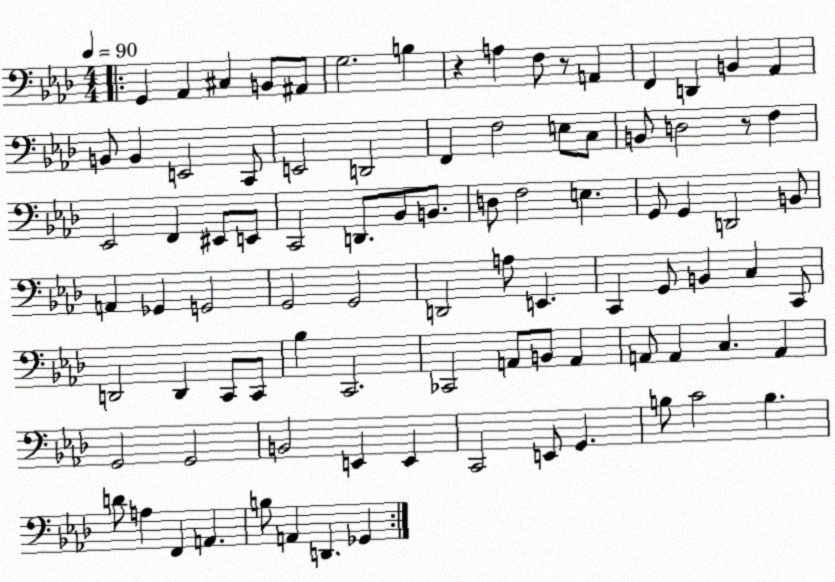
X:1
T:
M:4/4
L:1/8
Q:1/4=90
K:Ab clef=bass
|: G,,2 A,,2 ^C,2 =B,, ^A,, | G,6 =B,2 | z2 =A,2 F, z =A,,2 | F,,2 =D,,2 =B,,2 A,,2 |
=B,, =B,,2 =E,,4 C,, | =E,,4 =D,,4 | F,,2 F,4 =E, C, | =B,, =D,4 z F,2 |
E,,4 F,,2 ^E,, =E,, | C,,4 =D,,3/2 B,, =B,,3/2 | =D, F,4 =E,3 | G,, G,,2 =D,,4 =B,, |
=A,,2 _G,,2 =G,,4 | G,,4 G,,4 | =D,,4 =A, =E,,3 | C,,2 G,, =B,,2 C,2 C,, |
=D,,4 =D,,2 C,, C,, | B,2 C,,6 | _C,,4 =A,, =B,, =A,,2 | =A,, =A,,2 C,3 =A,,2 |
G,,4 G,,4 | =B,,4 =E,,2 =E,,2 | C,,4 =E,, G,,3 | =B, C4 =B,3 |
=D =A,2 F,,2 =A,,3 | =B, =A,,2 =D,,3 _G,,2 :|